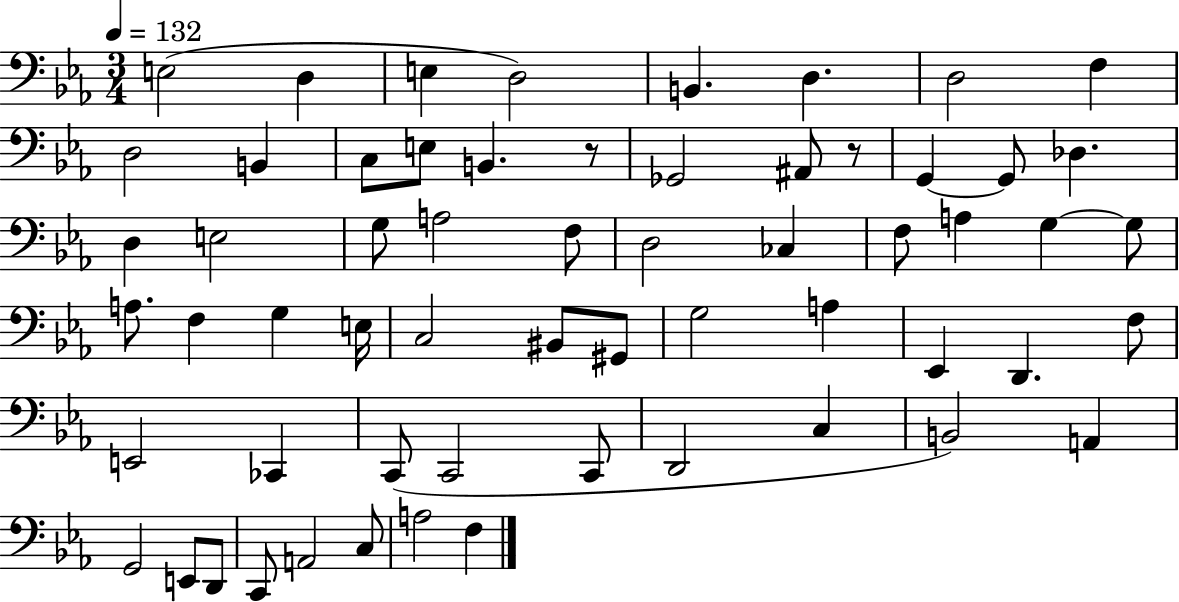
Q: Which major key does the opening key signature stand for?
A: Eb major